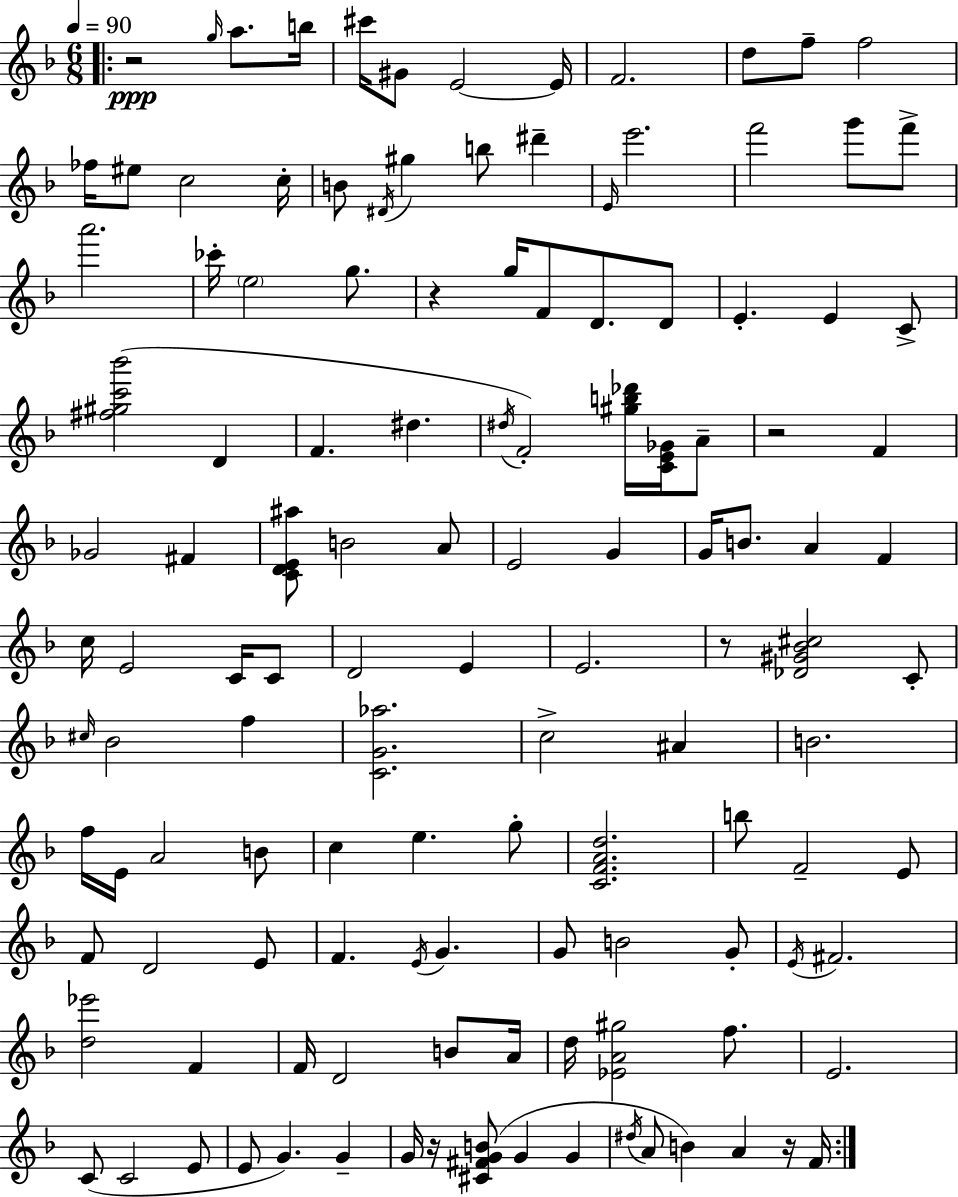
R/h {G5/s} A5/e. B5/s C#6/s G#4/e E4/h E4/s F4/h. D5/e F5/e F5/h Fb5/s E#5/e C5/h C5/s B4/e {D#4/s} G#5/q B5/e D#6/q {E4/s} E6/h. F6/h G6/e F6/e A6/h. Cb6/s E5/h G5/e. R/q G5/s F4/e D4/e. D4/e E4/q. E4/q C4/e [F#5,G#5,C6,Bb6]/h D4/q F4/q. D#5/q. {D#5/s} F4/h [G#5,B5,Db6]/s [C4,E4,Gb4]/s A4/e R/h F4/q Gb4/h F#4/q [C4,D4,E4,A#5]/e B4/h A4/e E4/h G4/q G4/s B4/e. A4/q F4/q C5/s E4/h C4/s C4/e D4/h E4/q E4/h. R/e [Db4,G#4,Bb4,C#5]/h C4/e {C#5/s} Bb4/h F5/q [C4,G4,Ab5]/h. C5/h A#4/q B4/h. F5/s E4/s A4/h B4/e C5/q E5/q. G5/e [C4,F4,A4,D5]/h. B5/e F4/h E4/e F4/e D4/h E4/e F4/q. {E4/s} G4/q. G4/e B4/h G4/e {E4/s} F#4/h. [D5,Eb6]/h F4/q F4/s D4/h B4/e A4/s D5/s [Eb4,A4,G#5]/h F5/e. E4/h. C4/e C4/h E4/e E4/e G4/q. G4/q G4/s R/s [C#4,F#4,G4,B4]/e G4/q G4/q {D#5/s} A4/e B4/q A4/q R/s F4/s